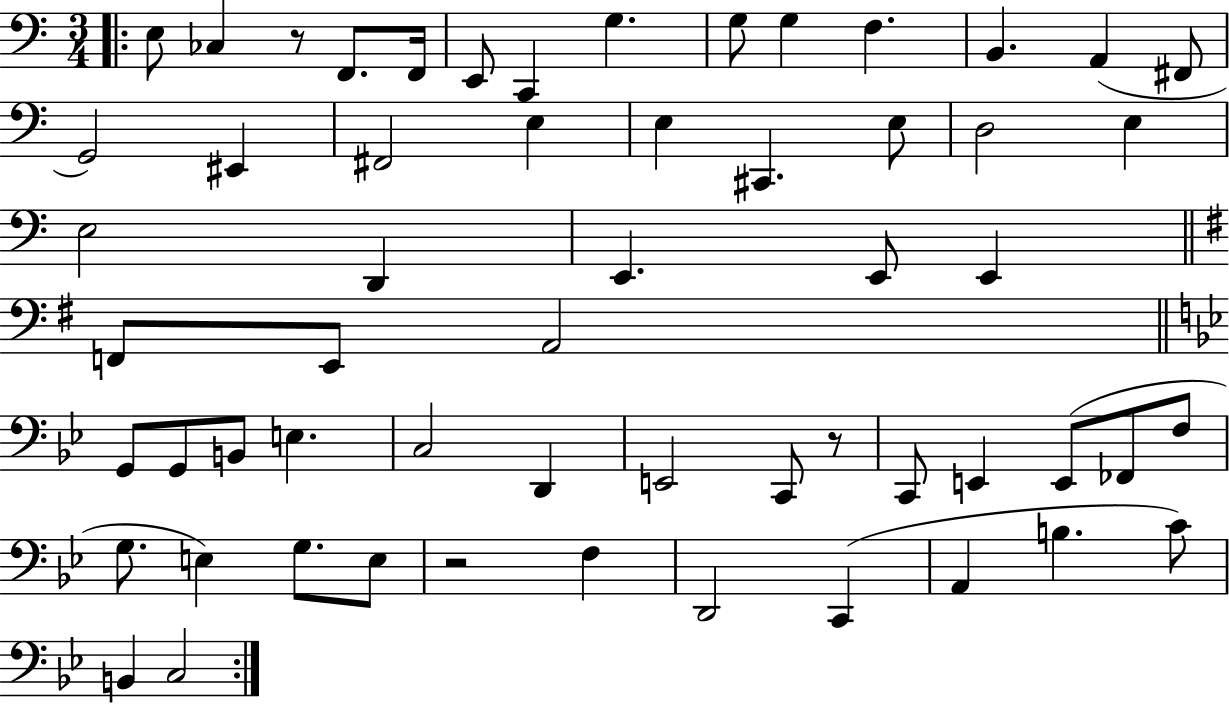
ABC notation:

X:1
T:
M:3/4
L:1/8
K:C clef=bass
|: E, _C,2 z F,,3/2 F,,/2 | E,, C,,2 G,3 | G, G,2 F,3 | B,,3 (A,,2 ^F,, |
G,,4) ^E,,2 | ^F,,4 E,2 | E,2 ^C,,3 E, | D,4 E,2 |
E,4 D,,2 | E,,3 E,, E,,2 ||
K:G clef=bass
=F,, E,, A,,4 ||
K:Gm clef=bass
G,, G,, =B,, =E,3 | C,4 D,,2 | =E,,4 C,, z | C,, =E,,2 (=E,, _F,, =F, |
G,3/2 =E,2) G,3/2 =E, | z4 F,2 | D,,4 (C,,2 | A,,2 =B,3 C) |
=B,,2 C,4 :|